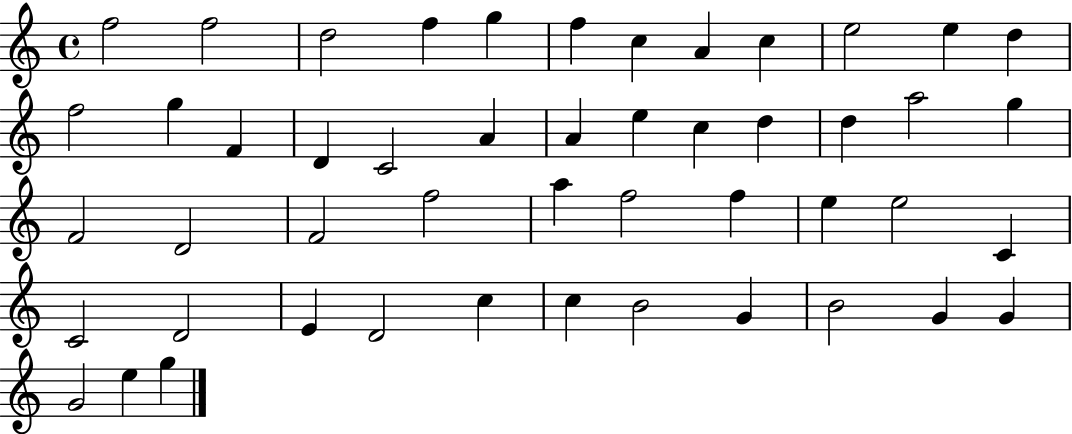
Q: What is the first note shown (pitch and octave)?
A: F5